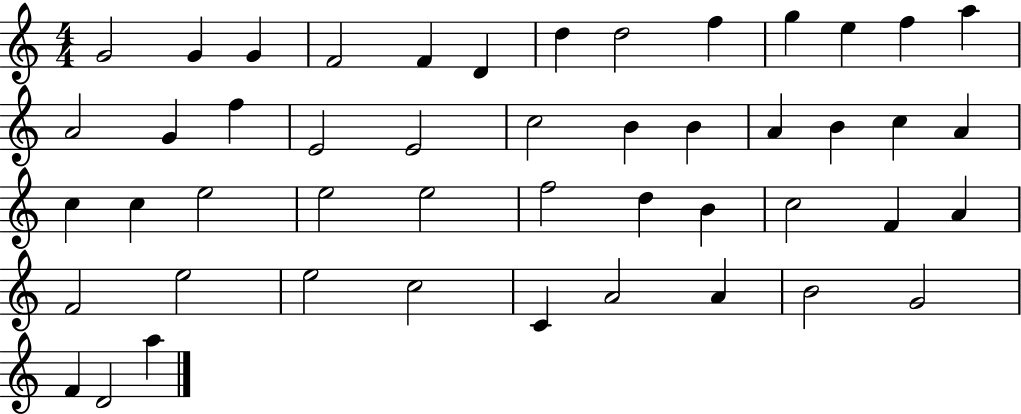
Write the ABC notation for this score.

X:1
T:
M:4/4
L:1/8
K:C
G4 G2 G2 | F4 F2 D2 | d2 d4 f2 | g2 e2 f2 a2 |
A4 G2 f2 | E4 E4 | c4 B2 B2 | A2 B2 c2 A2 |
c2 c2 e4 | e4 e4 | f4 d2 B2 | c4 F2 A2 |
F4 e4 | e4 c4 | C2 A4 A2 | B4 G4 |
F2 D4 a2 |]